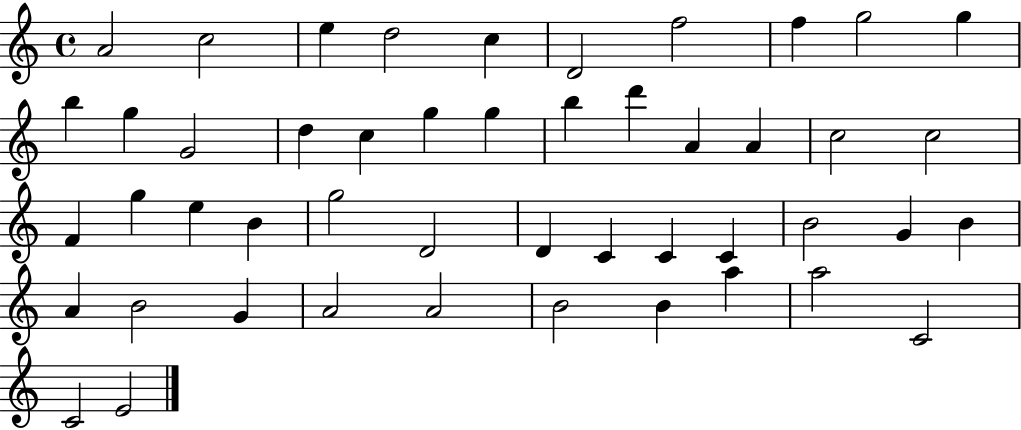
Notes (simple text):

A4/h C5/h E5/q D5/h C5/q D4/h F5/h F5/q G5/h G5/q B5/q G5/q G4/h D5/q C5/q G5/q G5/q B5/q D6/q A4/q A4/q C5/h C5/h F4/q G5/q E5/q B4/q G5/h D4/h D4/q C4/q C4/q C4/q B4/h G4/q B4/q A4/q B4/h G4/q A4/h A4/h B4/h B4/q A5/q A5/h C4/h C4/h E4/h